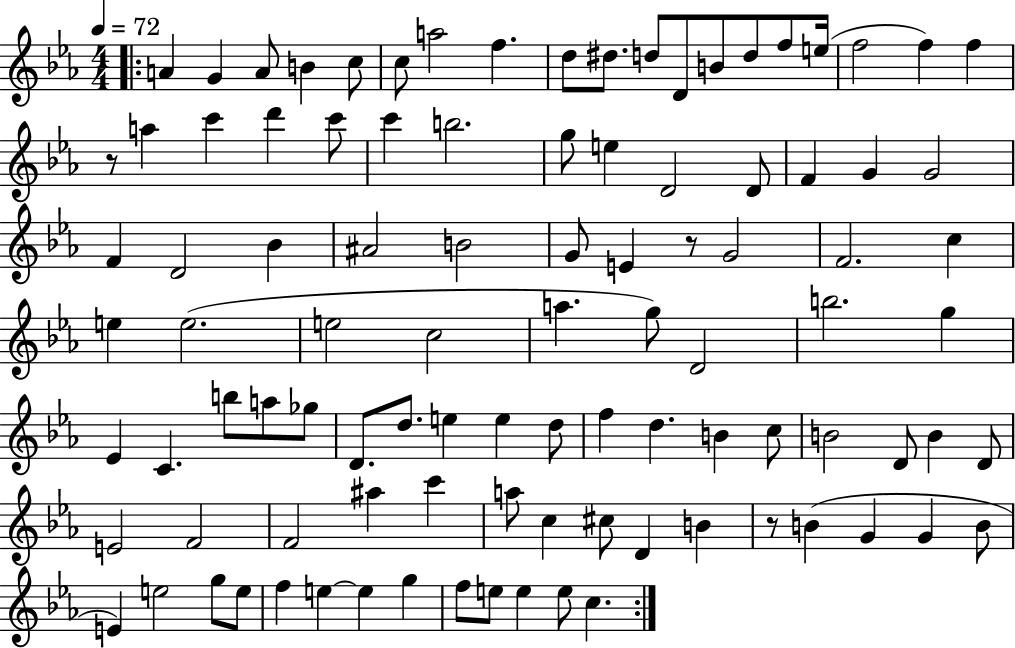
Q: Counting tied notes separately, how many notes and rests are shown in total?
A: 99